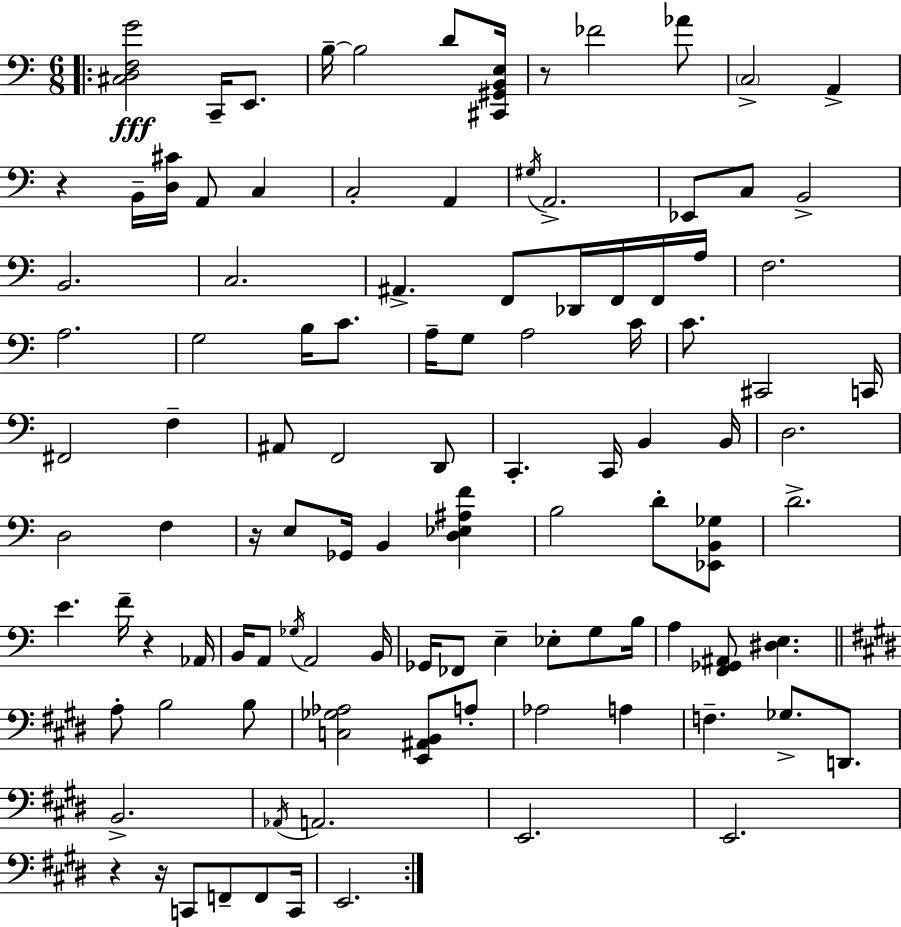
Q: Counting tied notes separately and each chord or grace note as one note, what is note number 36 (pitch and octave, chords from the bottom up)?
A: A3